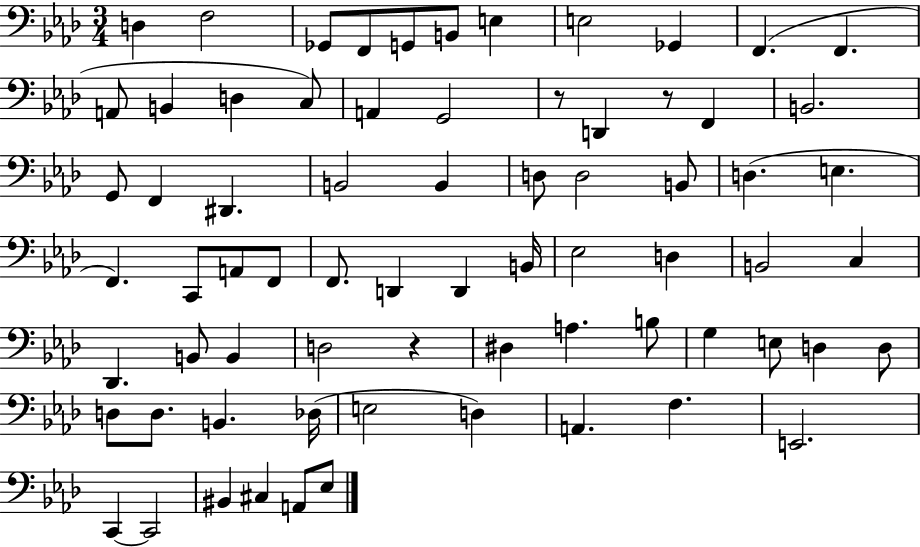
D3/q F3/h Gb2/e F2/e G2/e B2/e E3/q E3/h Gb2/q F2/q. F2/q. A2/e B2/q D3/q C3/e A2/q G2/h R/e D2/q R/e F2/q B2/h. G2/e F2/q D#2/q. B2/h B2/q D3/e D3/h B2/e D3/q. E3/q. F2/q. C2/e A2/e F2/e F2/e. D2/q D2/q B2/s Eb3/h D3/q B2/h C3/q Db2/q. B2/e B2/q D3/h R/q D#3/q A3/q. B3/e G3/q E3/e D3/q D3/e D3/e D3/e. B2/q. Db3/s E3/h D3/q A2/q. F3/q. E2/h. C2/q C2/h B#2/q C#3/q A2/e Eb3/e